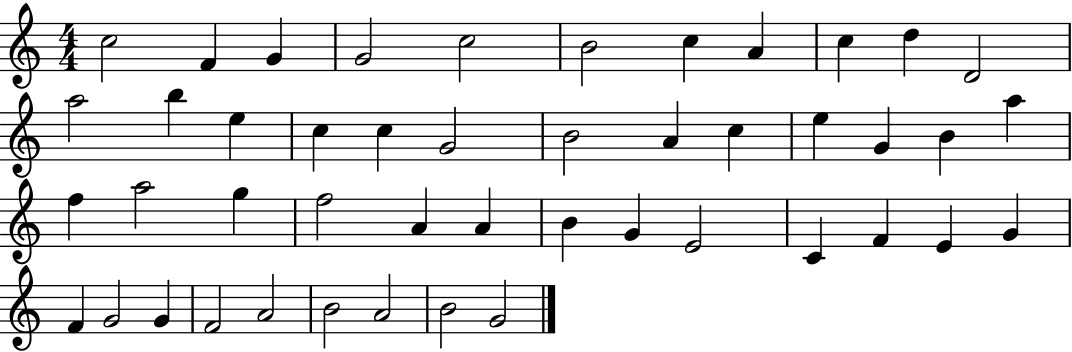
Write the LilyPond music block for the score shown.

{
  \clef treble
  \numericTimeSignature
  \time 4/4
  \key c \major
  c''2 f'4 g'4 | g'2 c''2 | b'2 c''4 a'4 | c''4 d''4 d'2 | \break a''2 b''4 e''4 | c''4 c''4 g'2 | b'2 a'4 c''4 | e''4 g'4 b'4 a''4 | \break f''4 a''2 g''4 | f''2 a'4 a'4 | b'4 g'4 e'2 | c'4 f'4 e'4 g'4 | \break f'4 g'2 g'4 | f'2 a'2 | b'2 a'2 | b'2 g'2 | \break \bar "|."
}